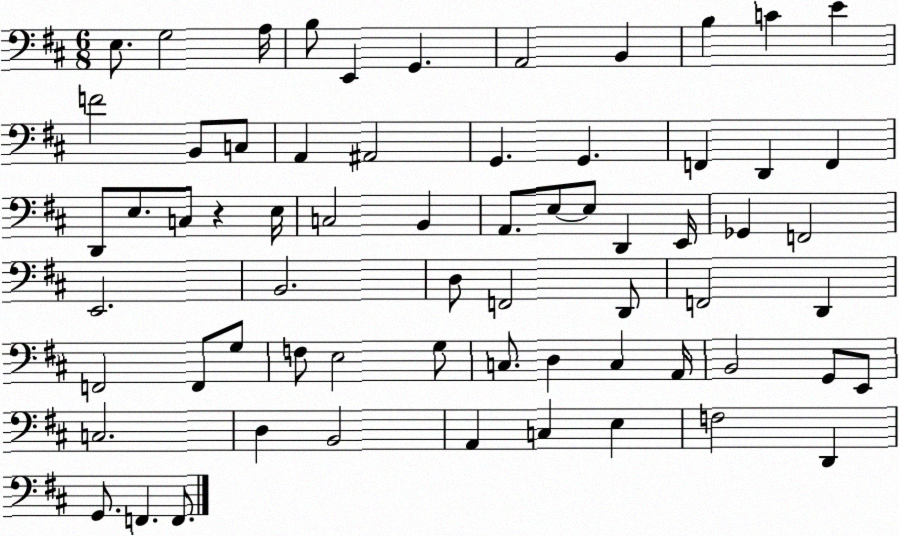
X:1
T:
M:6/8
L:1/8
K:D clef=bass
E,3/2 G,4 A,/2 | B, E,,2 G,,3 | A,,4 B,,2 | B,2 =C2 E2 |
=F4 B,, =C, | A,,2 ^A,,4 | G,,3 G,,3 | =F,,2 D,,2 =F,,2 |
D,, E,3/2 =C, z2 E,/2 | =C,4 B,,2 | A,,3/2 E,- E, D,,2 E,,/2 | _G,,2 =F,,4 |
E,,6 | B,,6 | D, =F,,4 D,, | =F,,4 D,,2 |
=F,,4 =F,, G, | =F, E,4 G, | =C,3/2 D,2 =C,2 A,,/2 | B,,4 G,, E,, |
=C,6 | D,2 B,,4 | A,,2 =C,2 E,2 | =F,4 D,,2 |
G,,3/2 =F,,3 =F,,3/2 |]